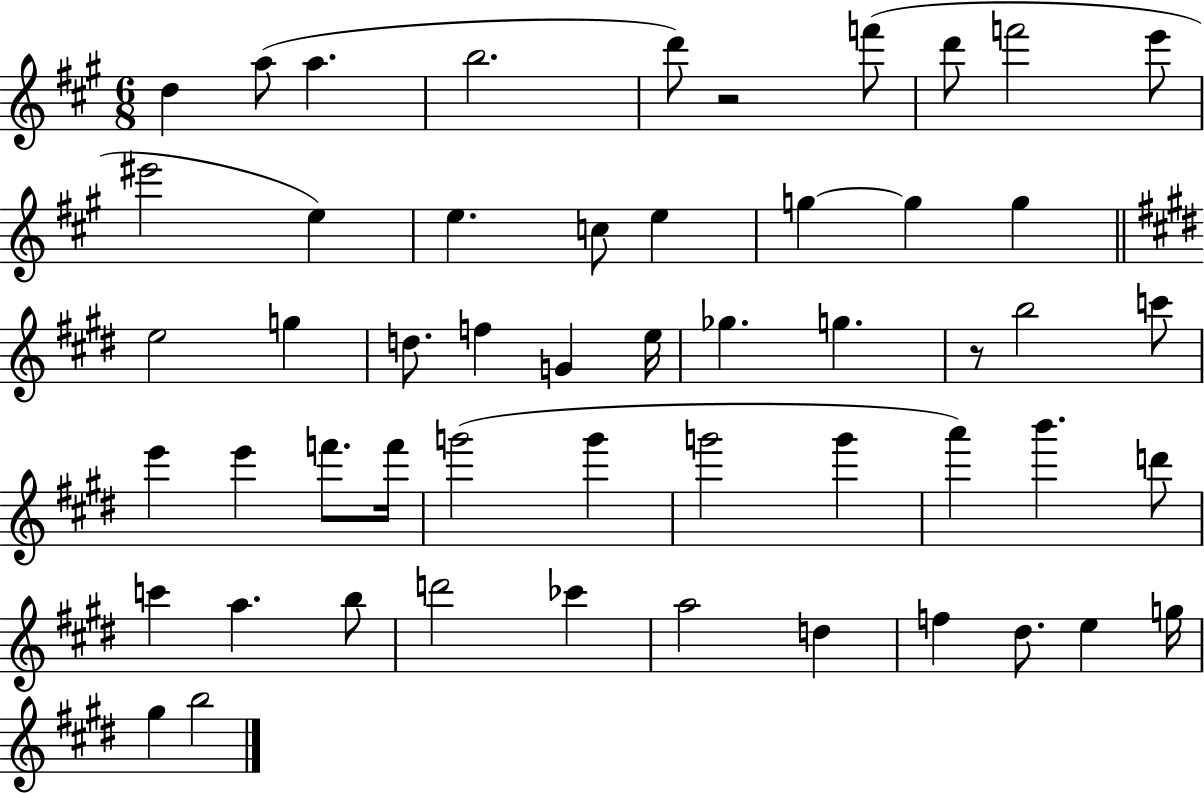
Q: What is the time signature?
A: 6/8